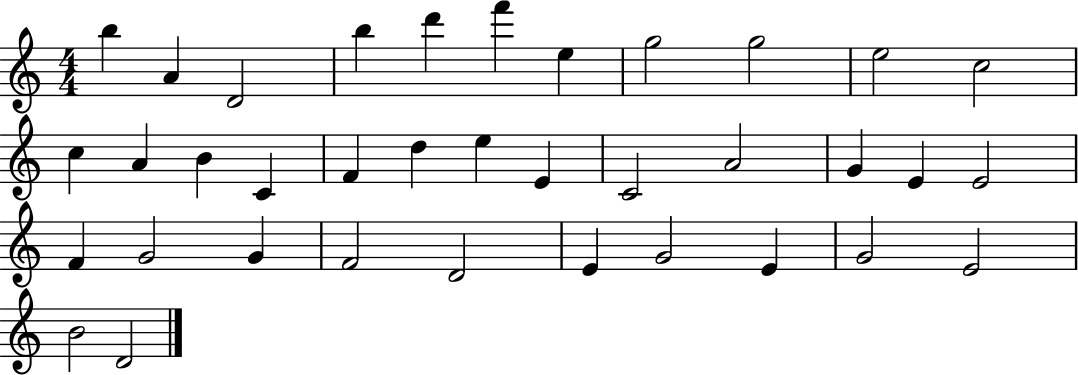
X:1
T:
M:4/4
L:1/8
K:C
b2 A2 D4 | b2 d'2 f'2 e2 | g4 g4 | e4 c4 |
c2 A2 B2 C2 | F2 d2 e2 E2 | C4 A4 | G2 E2 E4 |
F2 G4 G2 | F4 D4 | E2 G4 E2 | G4 E4 |
B4 D4 |]